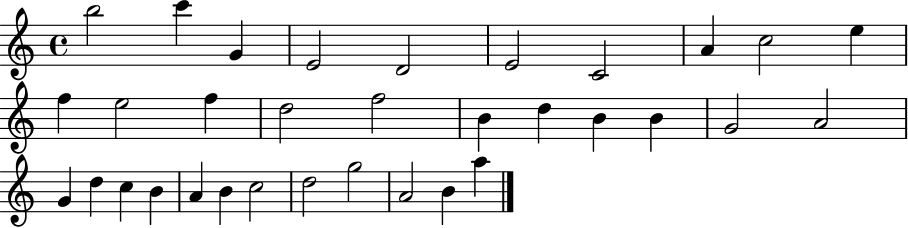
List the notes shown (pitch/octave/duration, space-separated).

B5/h C6/q G4/q E4/h D4/h E4/h C4/h A4/q C5/h E5/q F5/q E5/h F5/q D5/h F5/h B4/q D5/q B4/q B4/q G4/h A4/h G4/q D5/q C5/q B4/q A4/q B4/q C5/h D5/h G5/h A4/h B4/q A5/q